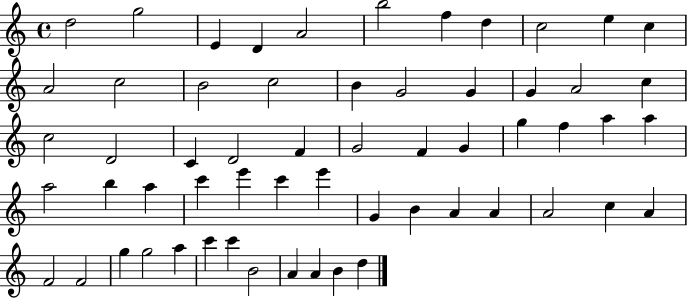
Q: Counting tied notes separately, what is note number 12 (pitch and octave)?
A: A4